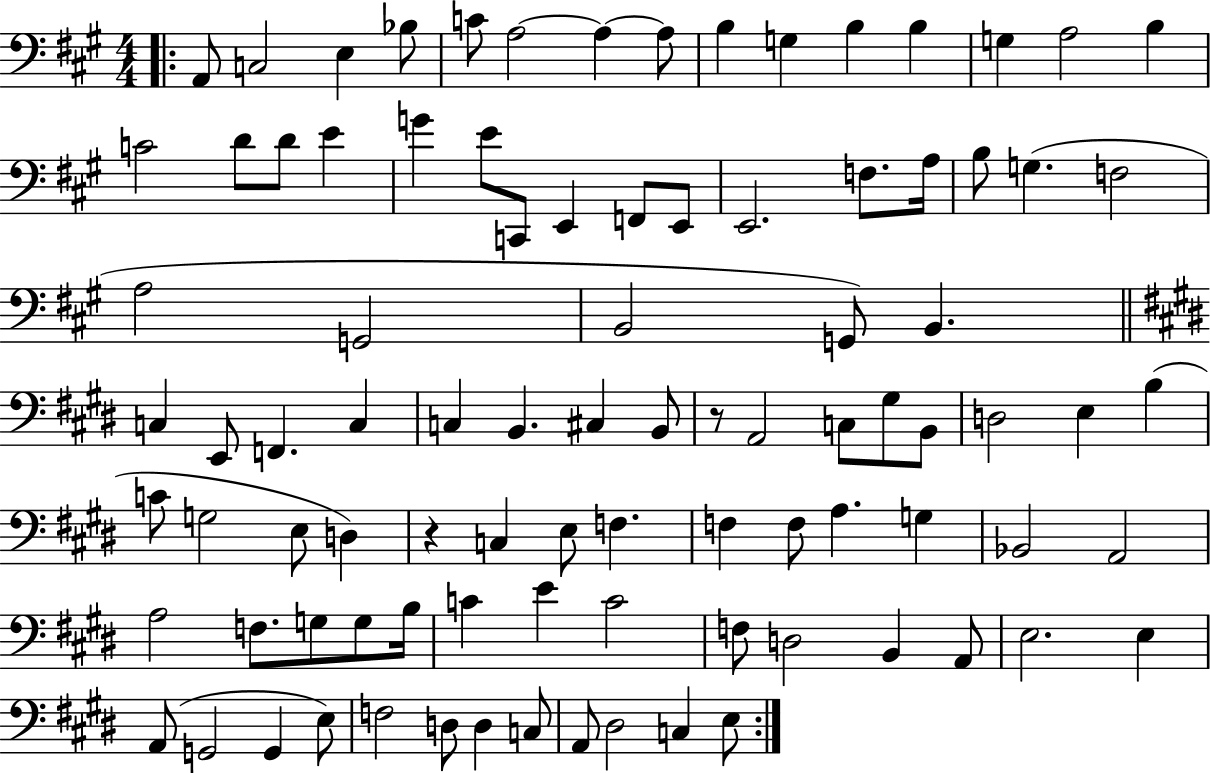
X:1
T:
M:4/4
L:1/8
K:A clef=bass
|: A,, =C,4 E,2 _B, | =C A,4- A,2- A, | B,2 =G,2 B,2 B,2 | =G,2 A,4 B,2 |
=C4 D D E2 | =G2 E =C,, E,,2 =F,, E,, | E,,6 =F,3/2 A,/2 | B, (=G,3 =F,4 |
A,4 =G,,4 | B,,4 =G,,) B,,3 ||
K:E clef=bass
=C,2 E,, =F,,3 =C,2 | =C,2 B,,3 ^C,2 B,, | z A,,4 =C, G, B,, | =D,4 E,2 (B,2 |
=C =G,4 E, =D,2) | z2 =C,2 E, =F,3 | =F,2 =F, A,3 =G,2 | _B,,4 A,,4 |
A,4 =F,3/2 =G, =G, B,/2 | =C2 E2 =C4 | =F, =D,4 B,,2 A,, | E,6 E,2 |
(A,, =G,,4 =G,,2 E,) | =F,4 =D, =D,2 =C, | A,, D,4 =C,2 E, :|